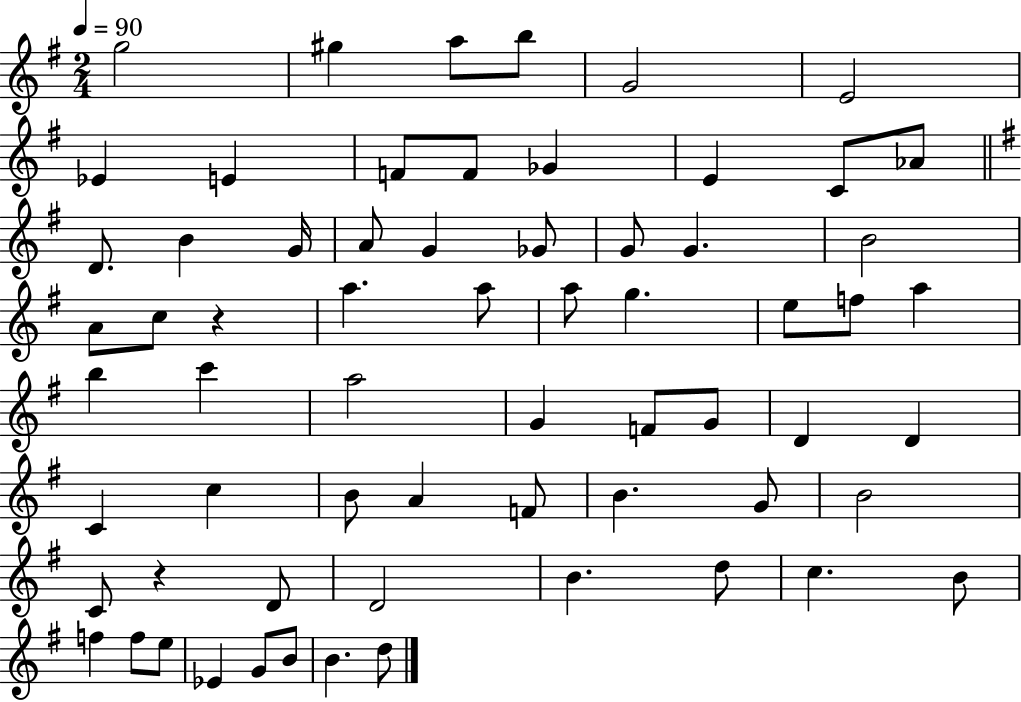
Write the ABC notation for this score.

X:1
T:
M:2/4
L:1/8
Q:1/4=90
K:G
g4 | ^g2 a b | G4 | E4 |
_E2 =E2 | =F =F _G2 | E2 C _A ||
K:G
D3/2 B2 G/2 | A G2 _G | G G3 | B4 |
A c z2 | a3 a | a g3 | e =f a2 |
b2 c'2 | a4 | G2 =F G | D2 D2 |
C2 c2 | B A2 =F | B3 G | B4 |
C z2 D | D4 | B3 d | c3 B |
=f2 =f e | _E2 G B | B3 d |]